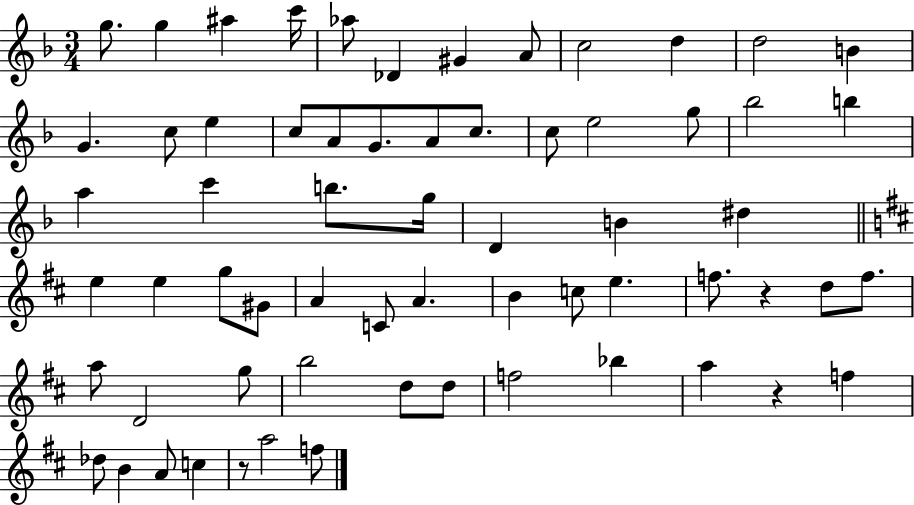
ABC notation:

X:1
T:
M:3/4
L:1/8
K:F
g3/2 g2 ^a2 c'/2 | _a _D2 ^G2 =A | c4 d2 | d4 =B2 |
G3 c e2 | c A G3/2 A c3/2 | c e4 g | b4 =b2 |
a2 c'2 =b3/2 g/2 | D2 =B2 ^d2 ||
K:Bm
e2 e2 g ^G | A2 =C A3 | B2 =c e3 | =f3/2 z2 d =f3/2 |
a D4 g | b4 d d | =f4 _b2 | a2 z2 =f2 |
_d B2 A =c2 | z a4 =f |]